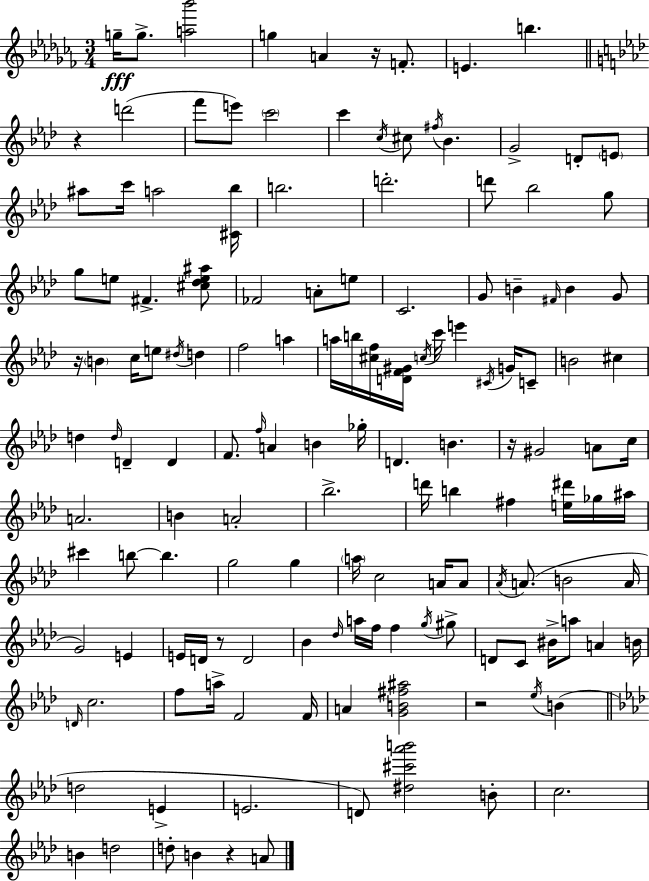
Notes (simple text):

G5/s G5/e. [A5,Bb6]/h G5/q A4/q R/s F4/e. E4/q. B5/q. R/q D6/h F6/e E6/e C6/h C6/q {C5/s} C#5/e {F#5/s} Bb4/q. G4/h D4/e E4/e A#5/e C6/s A5/h [C#4,Bb5]/s B5/h. D6/h. D6/e Bb5/h G5/e G5/e E5/e F#4/q. [C#5,Db5,E5,A#5]/e Fb4/h A4/e E5/e C4/h. G4/e B4/q {F#4/s} B4/q G4/e R/s B4/q C5/s E5/e {D#5/s} D5/q F5/h A5/q A5/s B5/s [C#5,F5]/s [D4,F4,G#4]/s {C5/s} C6/s E6/q {C#4/s} G4/s C4/e B4/h C#5/q D5/q {D5/s} D4/q D4/q F4/e. {F5/s} A4/q B4/q Gb5/s D4/q. B4/q. R/s G#4/h A4/e C5/s A4/h. B4/q A4/h Bb5/h. D6/s B5/q F#5/q [E5,D#6]/s Gb5/s A#5/s C#6/q B5/e B5/q. G5/h G5/q A5/s C5/h A4/s A4/e {Ab4/s} A4/e. B4/h A4/s G4/h E4/q E4/s D4/s R/e D4/h Bb4/q {Db5/s} A5/s F5/s F5/q {G5/s} G#5/e D4/e C4/e B#4/s A5/e A4/q B4/s {D4/s} C5/h. F5/e A5/s F4/h F4/s A4/q [G4,B4,F#5,A#5]/h R/h {Eb5/s} B4/q D5/h E4/q E4/h. D4/e [D#5,C#6,Ab6,B6]/h B4/e C5/h. B4/q D5/h D5/e B4/q R/q A4/e